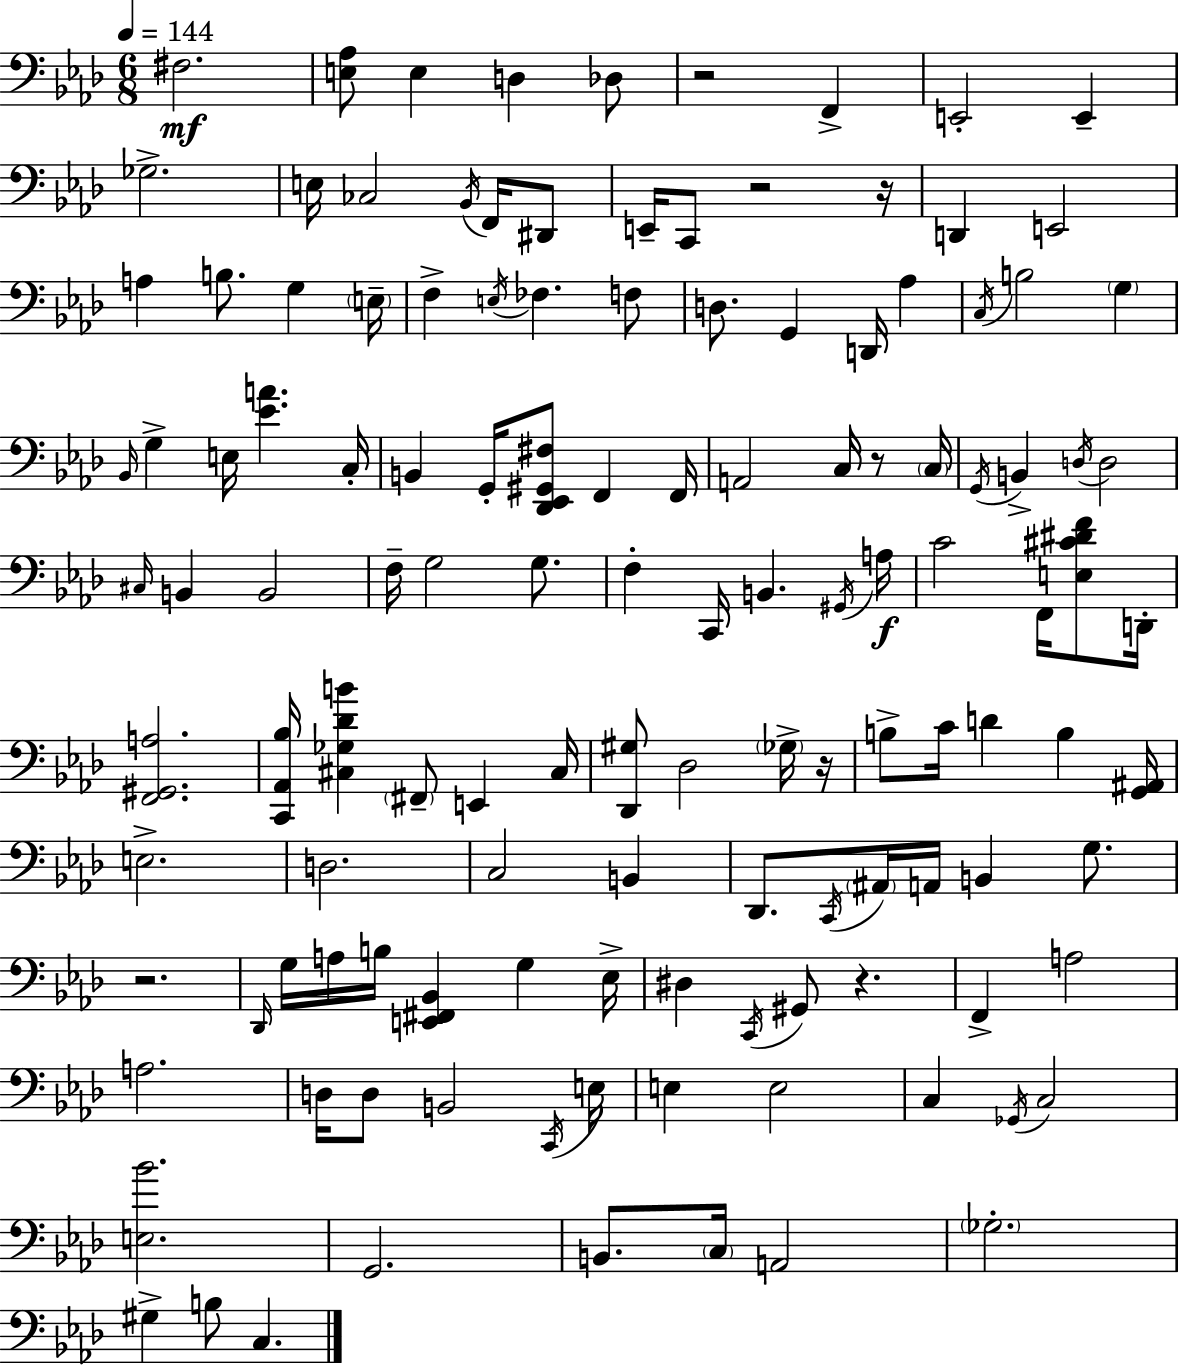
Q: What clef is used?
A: bass